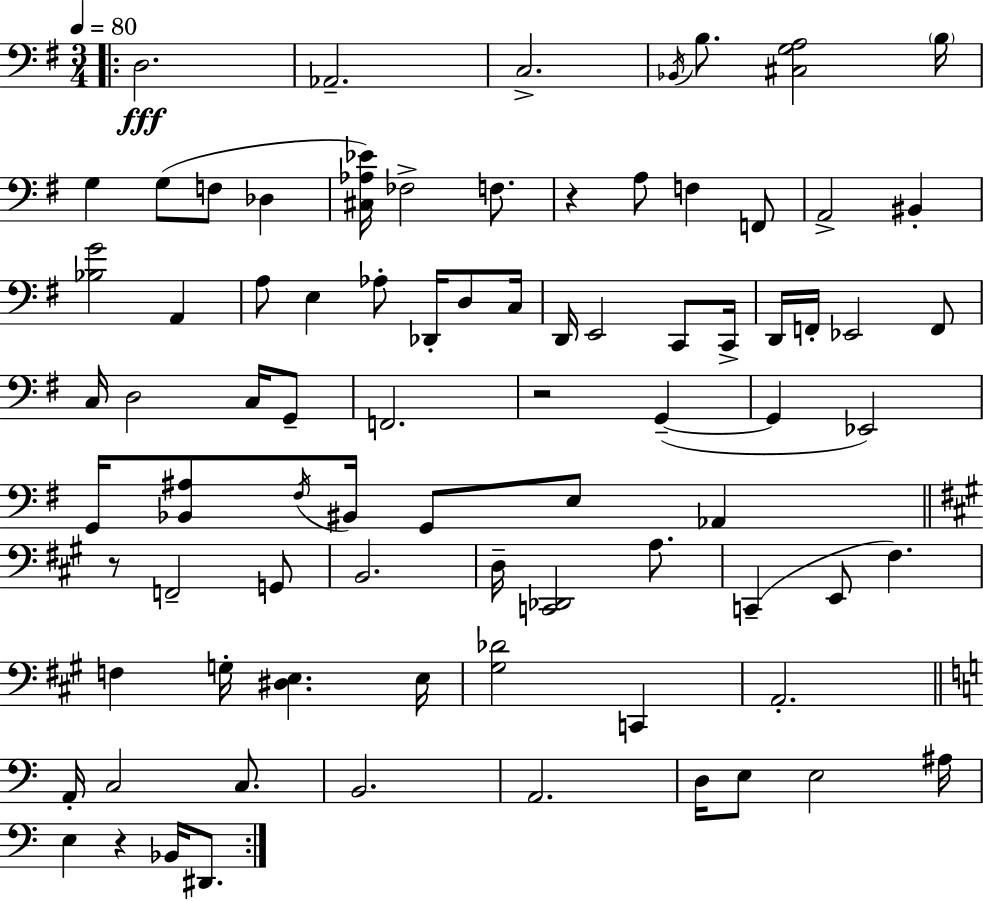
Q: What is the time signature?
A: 3/4